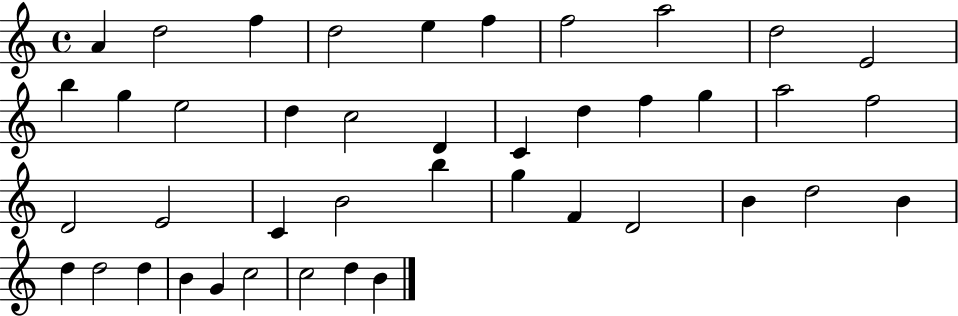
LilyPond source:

{
  \clef treble
  \time 4/4
  \defaultTimeSignature
  \key c \major
  a'4 d''2 f''4 | d''2 e''4 f''4 | f''2 a''2 | d''2 e'2 | \break b''4 g''4 e''2 | d''4 c''2 d'4 | c'4 d''4 f''4 g''4 | a''2 f''2 | \break d'2 e'2 | c'4 b'2 b''4 | g''4 f'4 d'2 | b'4 d''2 b'4 | \break d''4 d''2 d''4 | b'4 g'4 c''2 | c''2 d''4 b'4 | \bar "|."
}